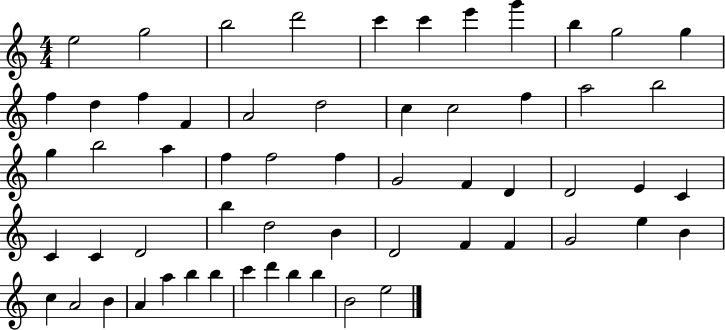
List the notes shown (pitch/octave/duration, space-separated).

E5/h G5/h B5/h D6/h C6/q C6/q E6/q G6/q B5/q G5/h G5/q F5/q D5/q F5/q F4/q A4/h D5/h C5/q C5/h F5/q A5/h B5/h G5/q B5/h A5/q F5/q F5/h F5/q G4/h F4/q D4/q D4/h E4/q C4/q C4/q C4/q D4/h B5/q D5/h B4/q D4/h F4/q F4/q G4/h E5/q B4/q C5/q A4/h B4/q A4/q A5/q B5/q B5/q C6/q D6/q B5/q B5/q B4/h E5/h